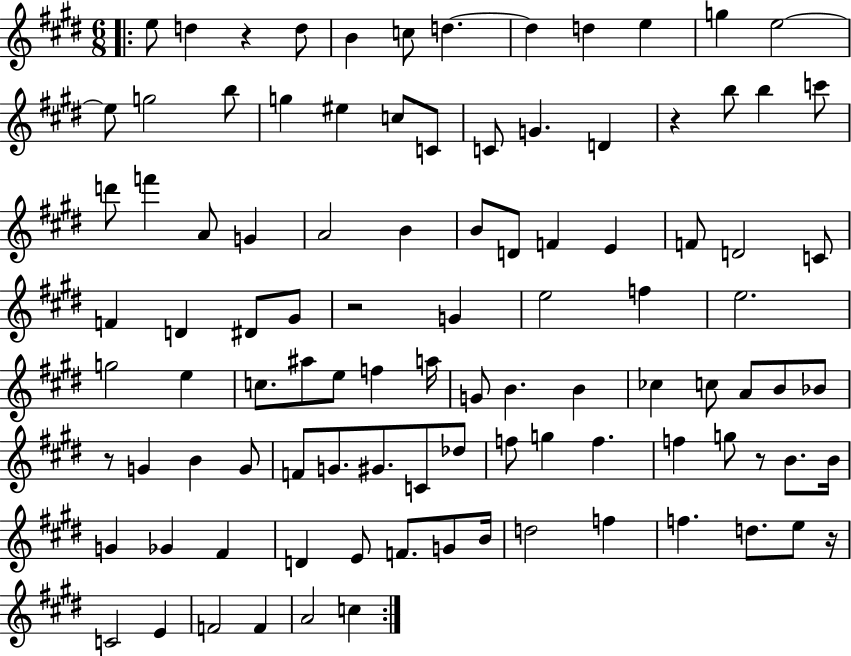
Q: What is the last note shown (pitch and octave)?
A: C5